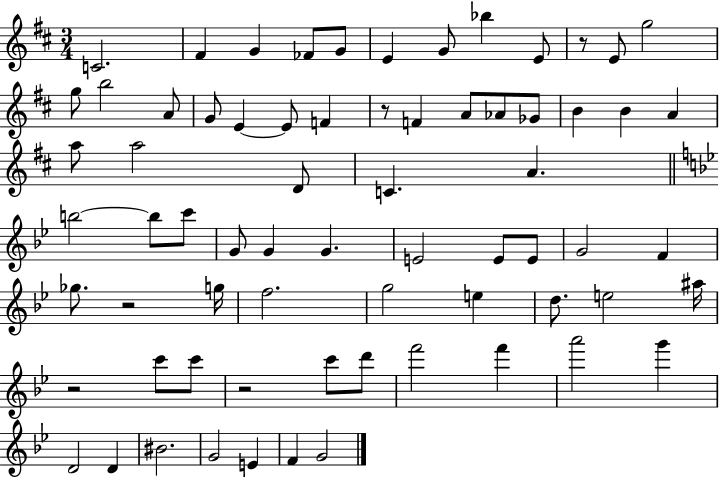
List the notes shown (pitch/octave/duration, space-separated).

C4/h. F#4/q G4/q Fb4/e G4/e E4/q G4/e Bb5/q E4/e R/e E4/e G5/h G5/e B5/h A4/e G4/e E4/q E4/e F4/q R/e F4/q A4/e Ab4/e Gb4/e B4/q B4/q A4/q A5/e A5/h D4/e C4/q. A4/q. B5/h B5/e C6/e G4/e G4/q G4/q. E4/h E4/e E4/e G4/h F4/q Gb5/e. R/h G5/s F5/h. G5/h E5/q D5/e. E5/h A#5/s R/h C6/e C6/e R/h C6/e D6/e F6/h F6/q A6/h G6/q D4/h D4/q B#4/h. G4/h E4/q F4/q G4/h